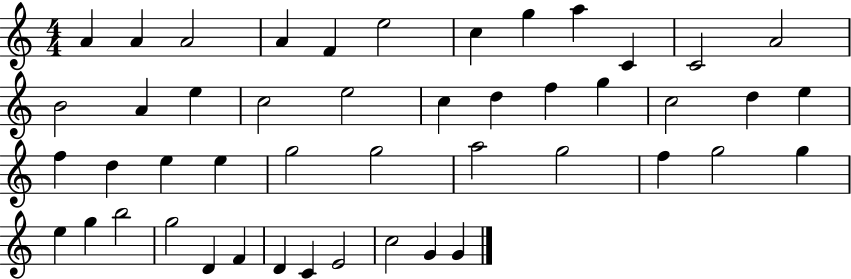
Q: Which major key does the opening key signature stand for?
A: C major